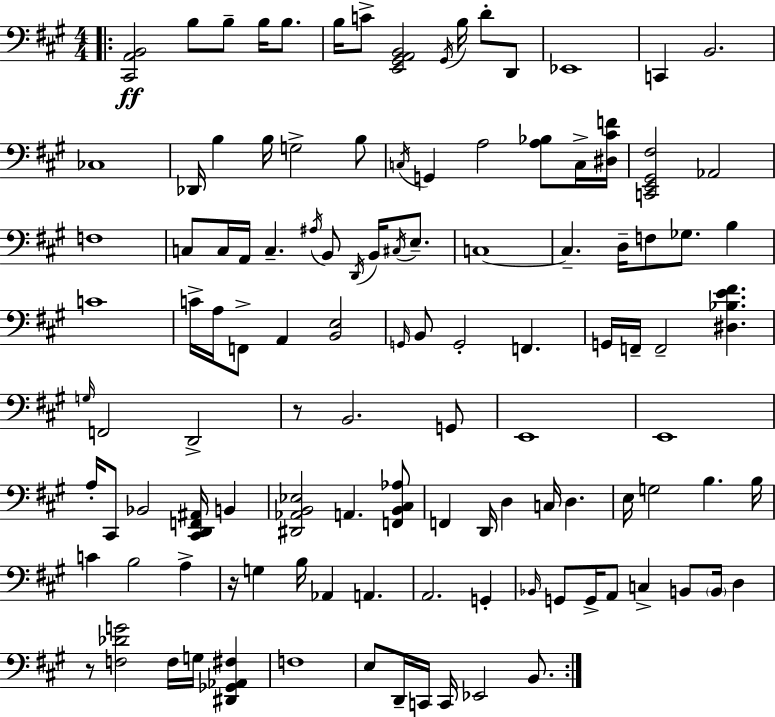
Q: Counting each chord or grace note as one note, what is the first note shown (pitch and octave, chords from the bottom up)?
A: [C#2,A2,B2]